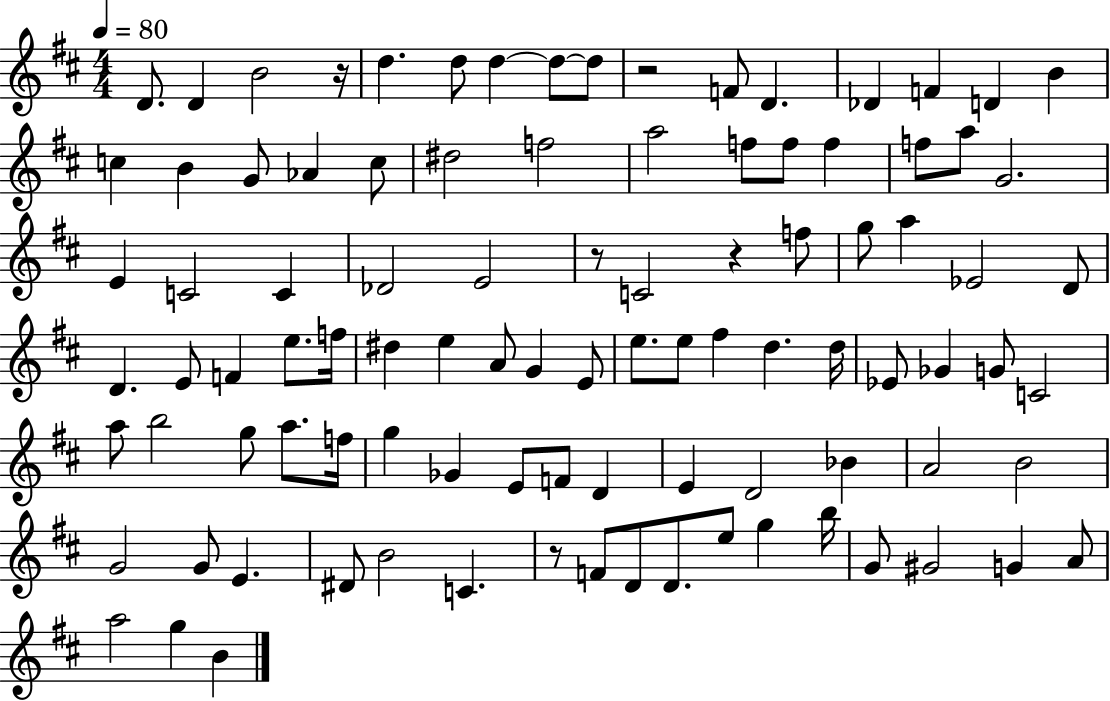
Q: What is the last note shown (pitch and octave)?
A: B4